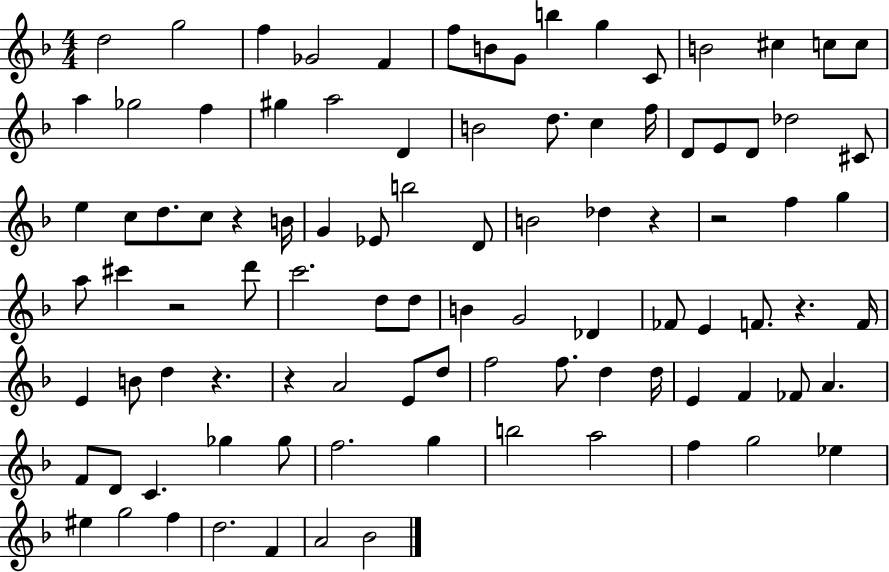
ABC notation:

X:1
T:
M:4/4
L:1/8
K:F
d4 g4 | f2 _G4 F2 | f =B G =b2 g2 C | =B4 ^c2 =c =c |
a2 _g4 f2 | ^g2 a4 D2 | =B4 d3/2 c2 f/2 | D E D _d4 ^C |
e2 c d3/2 c z2 =B/2 | G2 _E =b4 D | =B4 _d2 z2 | z4 f2 g2 |
a ^c'2 z4 d' | c'6 d d | =B2 G4 _D2 | _F E2 =F3/2 z3 =F/2 |
E2 =B d2 z3 | z2 A4 E d | f4 f3/2 d2 d/2 | E2 F2 _F A3 |
F D C3 _g2 _g | f6 g2 | =b4 a4 | f2 g4 _e2 |
^e2 g4 f2 | d6 F2 | A4 B4 |]